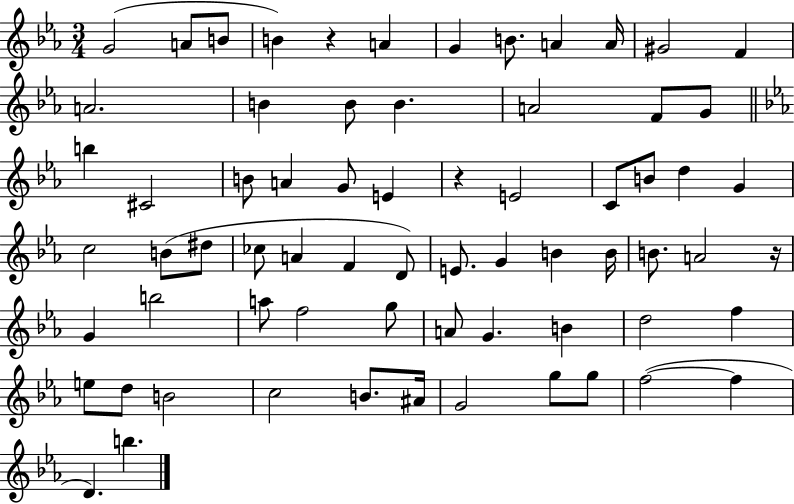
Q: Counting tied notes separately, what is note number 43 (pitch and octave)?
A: G4